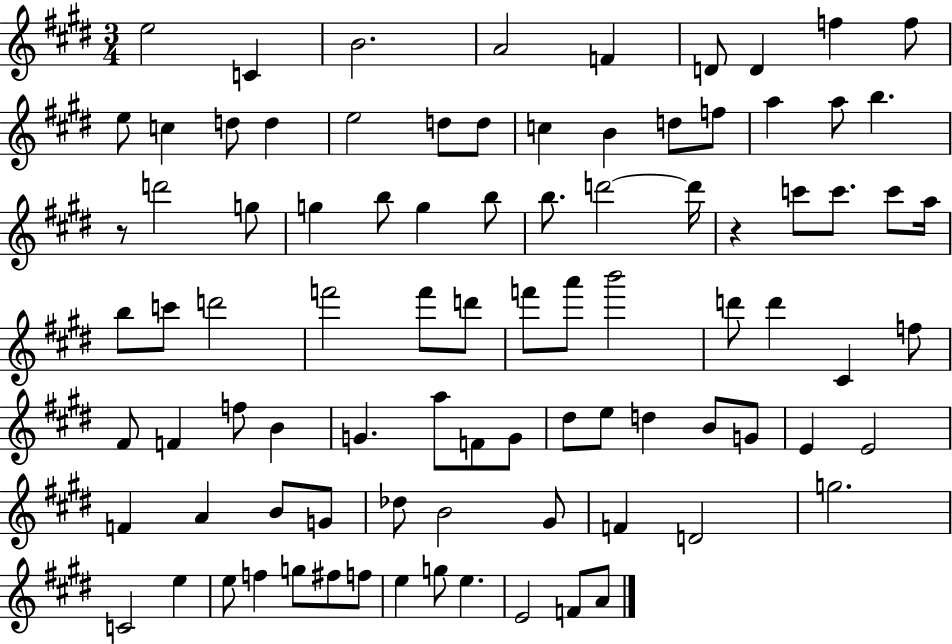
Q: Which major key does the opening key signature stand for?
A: E major